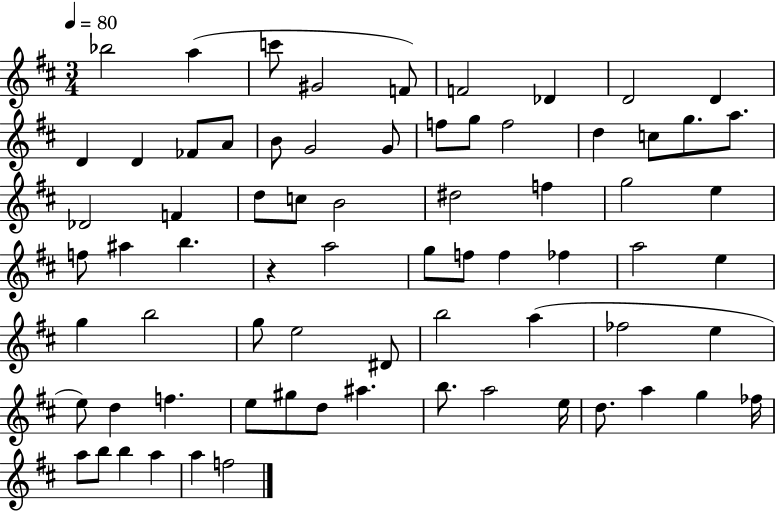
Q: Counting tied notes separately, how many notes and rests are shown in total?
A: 72